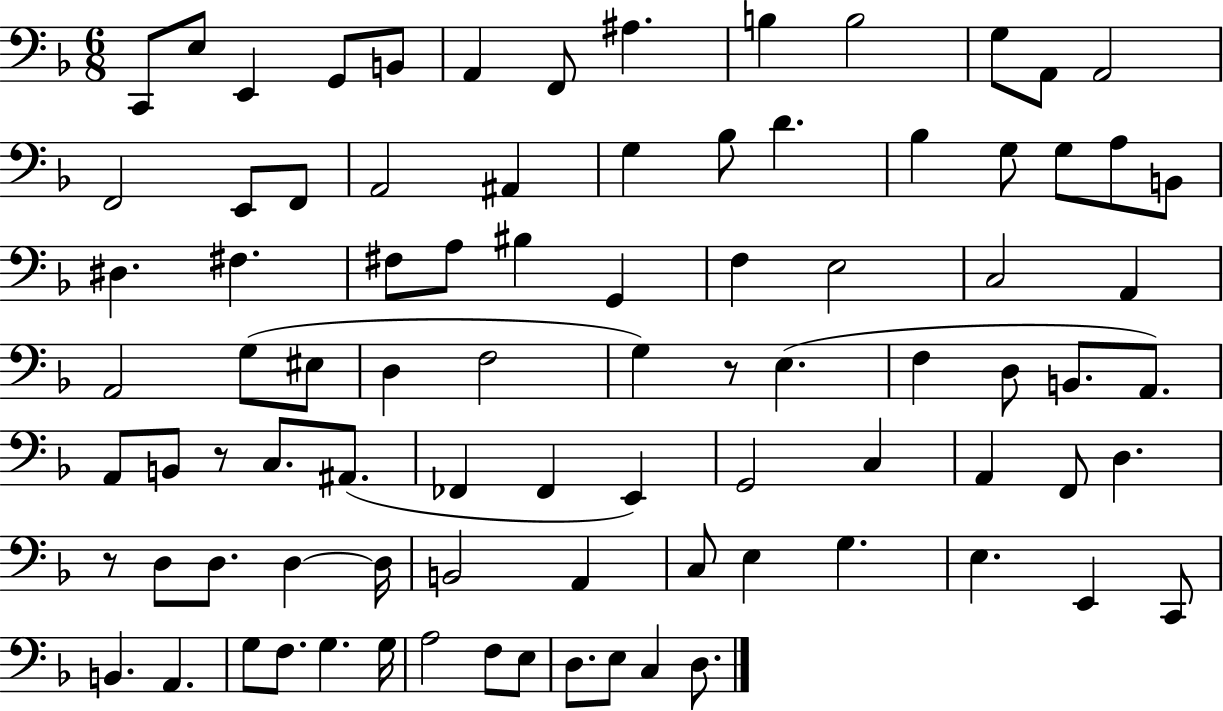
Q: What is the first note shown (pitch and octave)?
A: C2